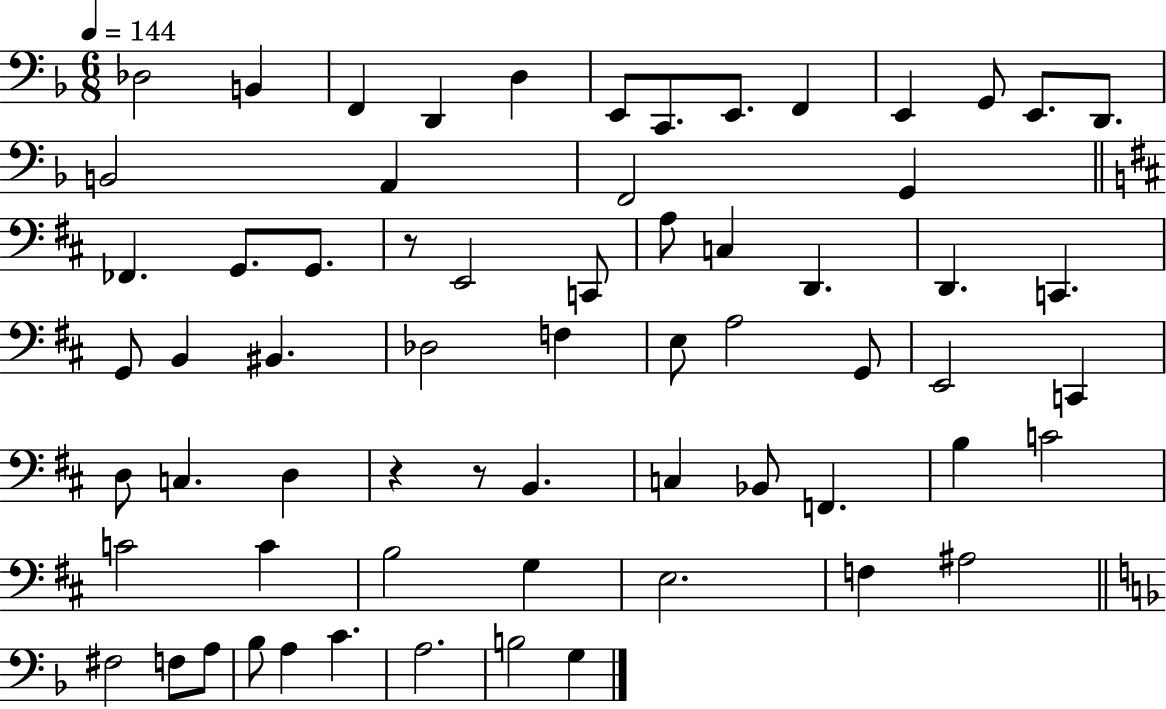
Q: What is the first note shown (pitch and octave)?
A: Db3